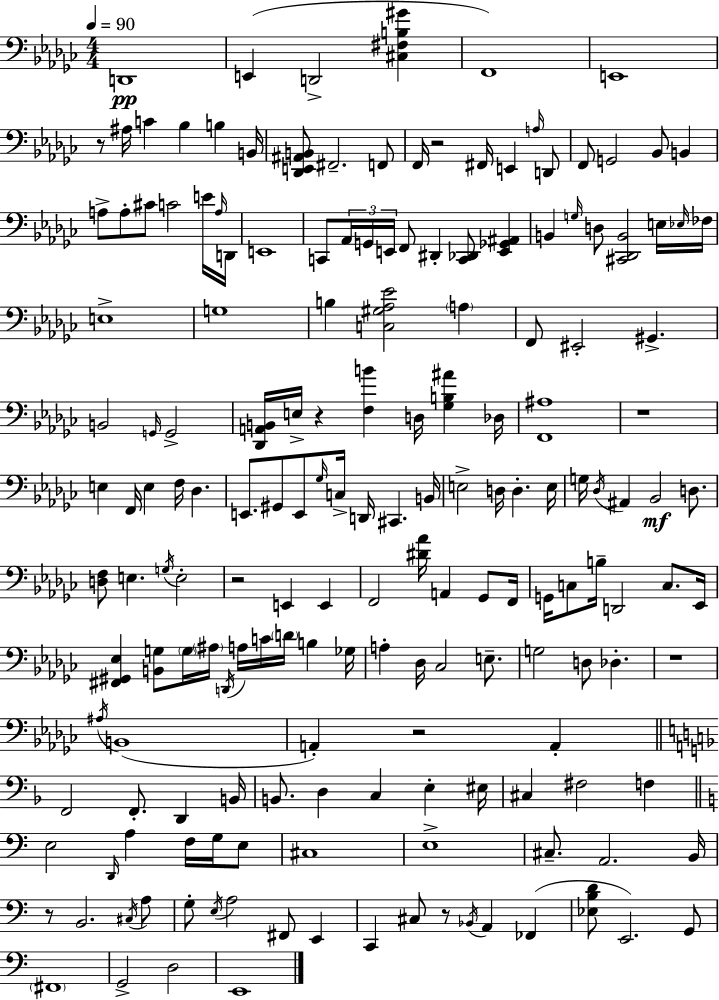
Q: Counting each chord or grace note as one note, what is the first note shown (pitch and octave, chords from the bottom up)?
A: D2